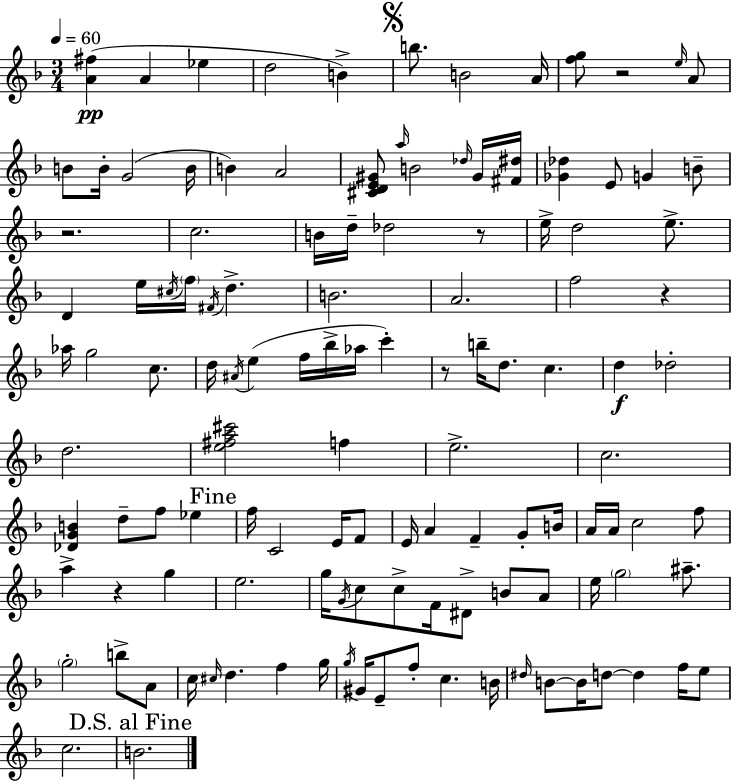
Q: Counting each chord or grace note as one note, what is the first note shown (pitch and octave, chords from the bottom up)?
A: [A4,F#5]